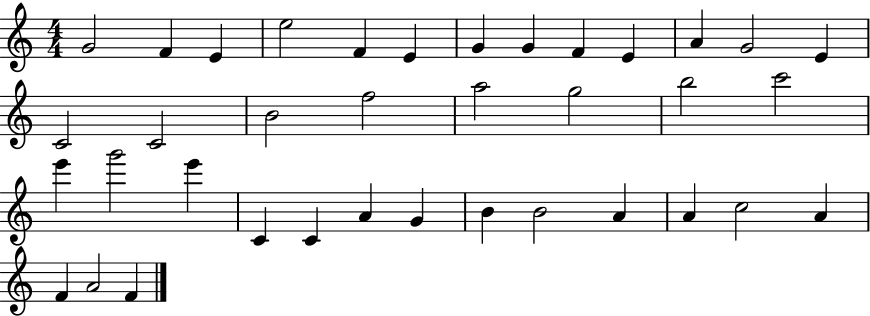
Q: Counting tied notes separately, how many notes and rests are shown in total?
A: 37